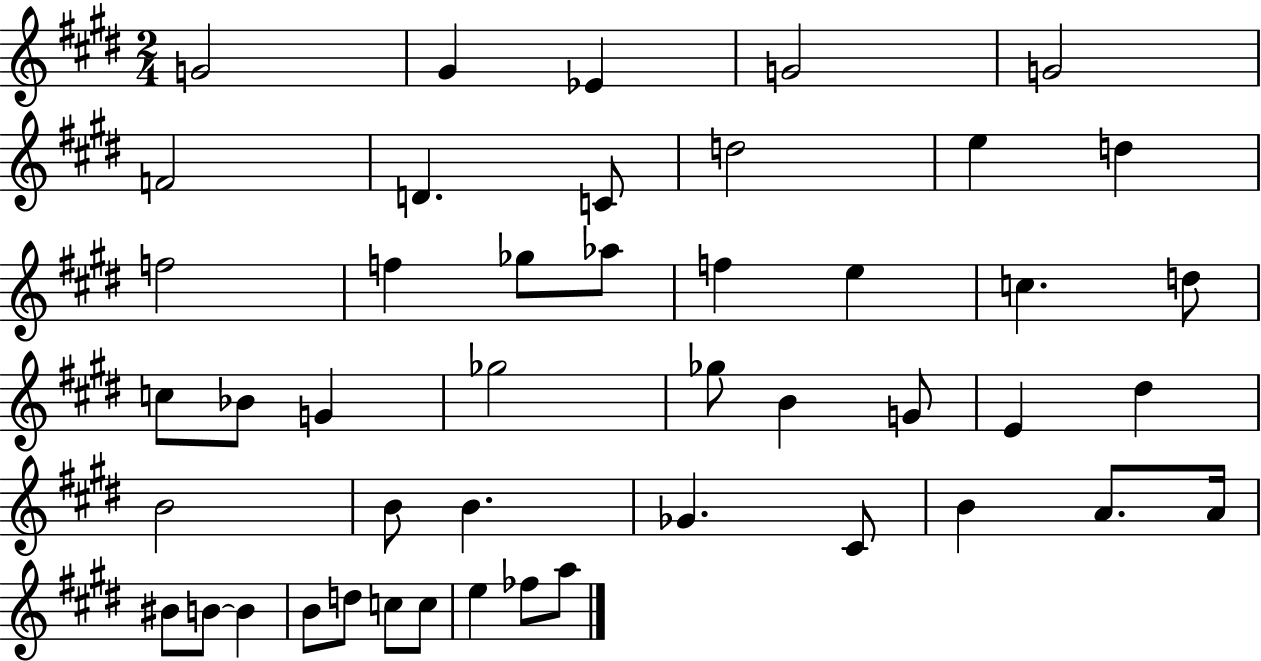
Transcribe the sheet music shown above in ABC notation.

X:1
T:
M:2/4
L:1/8
K:E
=G4 | G2 _E2 | =G4 | =G4 |
=F4 | =D3 =C | =d4 | e2 =d2 |
=f4 | =f2 _g _a | =f2 e2 | =c3 =d |
=c _B =G2 | _g4 | _g B2 =G | E2 d2 |
B4 | B B3 | _G3 C | B2 A3/2 A/2 |
^B =B- =B2 | B =d =c =c | e2 _f a |]